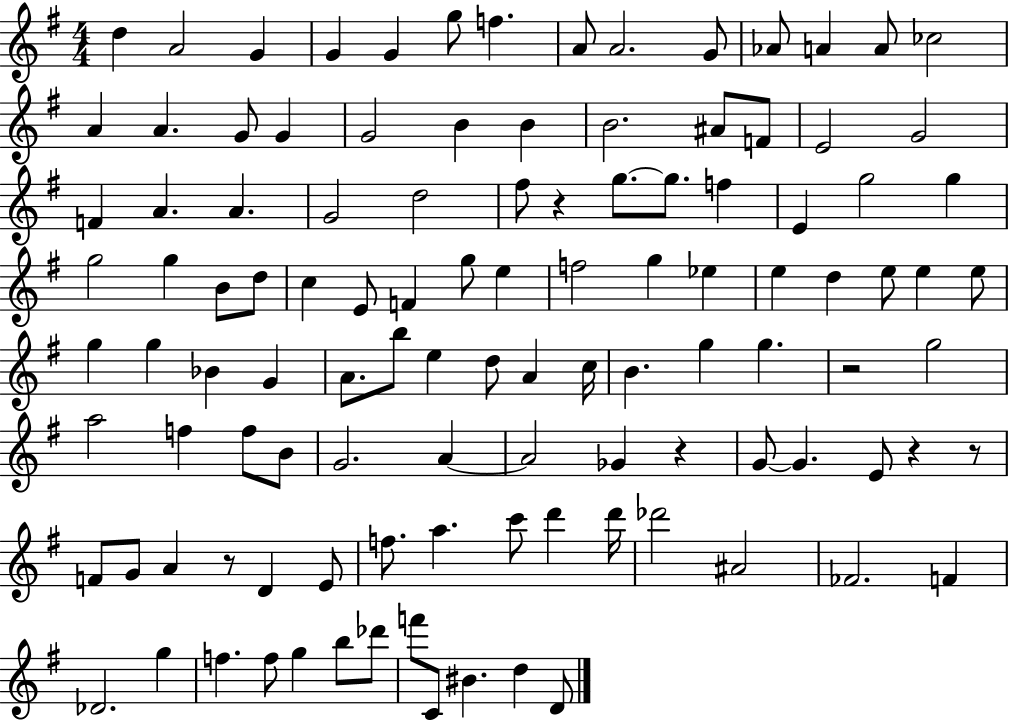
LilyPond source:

{
  \clef treble
  \numericTimeSignature
  \time 4/4
  \key g \major
  d''4 a'2 g'4 | g'4 g'4 g''8 f''4. | a'8 a'2. g'8 | aes'8 a'4 a'8 ces''2 | \break a'4 a'4. g'8 g'4 | g'2 b'4 b'4 | b'2. ais'8 f'8 | e'2 g'2 | \break f'4 a'4. a'4. | g'2 d''2 | fis''8 r4 g''8.~ g''8. f''4 | e'4 g''2 g''4 | \break g''2 g''4 b'8 d''8 | c''4 e'8 f'4 g''8 e''4 | f''2 g''4 ees''4 | e''4 d''4 e''8 e''4 e''8 | \break g''4 g''4 bes'4 g'4 | a'8. b''8 e''4 d''8 a'4 c''16 | b'4. g''4 g''4. | r2 g''2 | \break a''2 f''4 f''8 b'8 | g'2. a'4~ | a'2 ges'4 r4 | g'8~ g'4. e'8 r4 r8 | \break f'8 g'8 a'4 r8 d'4 e'8 | f''8. a''4. c'''8 d'''4 d'''16 | des'''2 ais'2 | fes'2. f'4 | \break des'2. g''4 | f''4. f''8 g''4 b''8 des'''8 | f'''8 c'8 bis'4. d''4 d'8 | \bar "|."
}